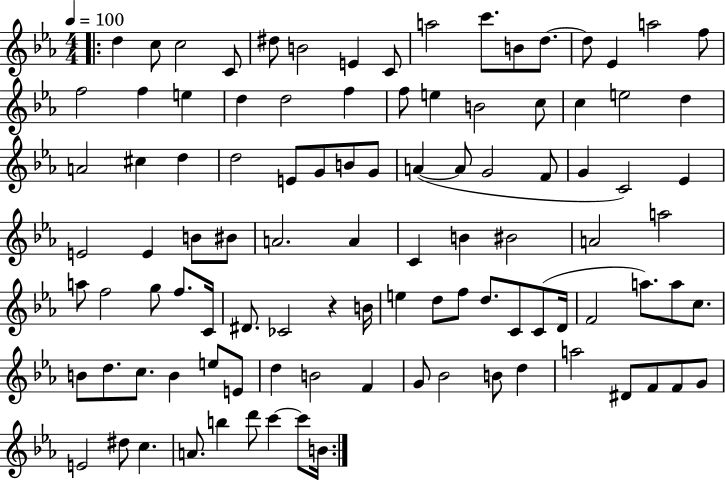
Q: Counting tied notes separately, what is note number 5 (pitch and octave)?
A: D#5